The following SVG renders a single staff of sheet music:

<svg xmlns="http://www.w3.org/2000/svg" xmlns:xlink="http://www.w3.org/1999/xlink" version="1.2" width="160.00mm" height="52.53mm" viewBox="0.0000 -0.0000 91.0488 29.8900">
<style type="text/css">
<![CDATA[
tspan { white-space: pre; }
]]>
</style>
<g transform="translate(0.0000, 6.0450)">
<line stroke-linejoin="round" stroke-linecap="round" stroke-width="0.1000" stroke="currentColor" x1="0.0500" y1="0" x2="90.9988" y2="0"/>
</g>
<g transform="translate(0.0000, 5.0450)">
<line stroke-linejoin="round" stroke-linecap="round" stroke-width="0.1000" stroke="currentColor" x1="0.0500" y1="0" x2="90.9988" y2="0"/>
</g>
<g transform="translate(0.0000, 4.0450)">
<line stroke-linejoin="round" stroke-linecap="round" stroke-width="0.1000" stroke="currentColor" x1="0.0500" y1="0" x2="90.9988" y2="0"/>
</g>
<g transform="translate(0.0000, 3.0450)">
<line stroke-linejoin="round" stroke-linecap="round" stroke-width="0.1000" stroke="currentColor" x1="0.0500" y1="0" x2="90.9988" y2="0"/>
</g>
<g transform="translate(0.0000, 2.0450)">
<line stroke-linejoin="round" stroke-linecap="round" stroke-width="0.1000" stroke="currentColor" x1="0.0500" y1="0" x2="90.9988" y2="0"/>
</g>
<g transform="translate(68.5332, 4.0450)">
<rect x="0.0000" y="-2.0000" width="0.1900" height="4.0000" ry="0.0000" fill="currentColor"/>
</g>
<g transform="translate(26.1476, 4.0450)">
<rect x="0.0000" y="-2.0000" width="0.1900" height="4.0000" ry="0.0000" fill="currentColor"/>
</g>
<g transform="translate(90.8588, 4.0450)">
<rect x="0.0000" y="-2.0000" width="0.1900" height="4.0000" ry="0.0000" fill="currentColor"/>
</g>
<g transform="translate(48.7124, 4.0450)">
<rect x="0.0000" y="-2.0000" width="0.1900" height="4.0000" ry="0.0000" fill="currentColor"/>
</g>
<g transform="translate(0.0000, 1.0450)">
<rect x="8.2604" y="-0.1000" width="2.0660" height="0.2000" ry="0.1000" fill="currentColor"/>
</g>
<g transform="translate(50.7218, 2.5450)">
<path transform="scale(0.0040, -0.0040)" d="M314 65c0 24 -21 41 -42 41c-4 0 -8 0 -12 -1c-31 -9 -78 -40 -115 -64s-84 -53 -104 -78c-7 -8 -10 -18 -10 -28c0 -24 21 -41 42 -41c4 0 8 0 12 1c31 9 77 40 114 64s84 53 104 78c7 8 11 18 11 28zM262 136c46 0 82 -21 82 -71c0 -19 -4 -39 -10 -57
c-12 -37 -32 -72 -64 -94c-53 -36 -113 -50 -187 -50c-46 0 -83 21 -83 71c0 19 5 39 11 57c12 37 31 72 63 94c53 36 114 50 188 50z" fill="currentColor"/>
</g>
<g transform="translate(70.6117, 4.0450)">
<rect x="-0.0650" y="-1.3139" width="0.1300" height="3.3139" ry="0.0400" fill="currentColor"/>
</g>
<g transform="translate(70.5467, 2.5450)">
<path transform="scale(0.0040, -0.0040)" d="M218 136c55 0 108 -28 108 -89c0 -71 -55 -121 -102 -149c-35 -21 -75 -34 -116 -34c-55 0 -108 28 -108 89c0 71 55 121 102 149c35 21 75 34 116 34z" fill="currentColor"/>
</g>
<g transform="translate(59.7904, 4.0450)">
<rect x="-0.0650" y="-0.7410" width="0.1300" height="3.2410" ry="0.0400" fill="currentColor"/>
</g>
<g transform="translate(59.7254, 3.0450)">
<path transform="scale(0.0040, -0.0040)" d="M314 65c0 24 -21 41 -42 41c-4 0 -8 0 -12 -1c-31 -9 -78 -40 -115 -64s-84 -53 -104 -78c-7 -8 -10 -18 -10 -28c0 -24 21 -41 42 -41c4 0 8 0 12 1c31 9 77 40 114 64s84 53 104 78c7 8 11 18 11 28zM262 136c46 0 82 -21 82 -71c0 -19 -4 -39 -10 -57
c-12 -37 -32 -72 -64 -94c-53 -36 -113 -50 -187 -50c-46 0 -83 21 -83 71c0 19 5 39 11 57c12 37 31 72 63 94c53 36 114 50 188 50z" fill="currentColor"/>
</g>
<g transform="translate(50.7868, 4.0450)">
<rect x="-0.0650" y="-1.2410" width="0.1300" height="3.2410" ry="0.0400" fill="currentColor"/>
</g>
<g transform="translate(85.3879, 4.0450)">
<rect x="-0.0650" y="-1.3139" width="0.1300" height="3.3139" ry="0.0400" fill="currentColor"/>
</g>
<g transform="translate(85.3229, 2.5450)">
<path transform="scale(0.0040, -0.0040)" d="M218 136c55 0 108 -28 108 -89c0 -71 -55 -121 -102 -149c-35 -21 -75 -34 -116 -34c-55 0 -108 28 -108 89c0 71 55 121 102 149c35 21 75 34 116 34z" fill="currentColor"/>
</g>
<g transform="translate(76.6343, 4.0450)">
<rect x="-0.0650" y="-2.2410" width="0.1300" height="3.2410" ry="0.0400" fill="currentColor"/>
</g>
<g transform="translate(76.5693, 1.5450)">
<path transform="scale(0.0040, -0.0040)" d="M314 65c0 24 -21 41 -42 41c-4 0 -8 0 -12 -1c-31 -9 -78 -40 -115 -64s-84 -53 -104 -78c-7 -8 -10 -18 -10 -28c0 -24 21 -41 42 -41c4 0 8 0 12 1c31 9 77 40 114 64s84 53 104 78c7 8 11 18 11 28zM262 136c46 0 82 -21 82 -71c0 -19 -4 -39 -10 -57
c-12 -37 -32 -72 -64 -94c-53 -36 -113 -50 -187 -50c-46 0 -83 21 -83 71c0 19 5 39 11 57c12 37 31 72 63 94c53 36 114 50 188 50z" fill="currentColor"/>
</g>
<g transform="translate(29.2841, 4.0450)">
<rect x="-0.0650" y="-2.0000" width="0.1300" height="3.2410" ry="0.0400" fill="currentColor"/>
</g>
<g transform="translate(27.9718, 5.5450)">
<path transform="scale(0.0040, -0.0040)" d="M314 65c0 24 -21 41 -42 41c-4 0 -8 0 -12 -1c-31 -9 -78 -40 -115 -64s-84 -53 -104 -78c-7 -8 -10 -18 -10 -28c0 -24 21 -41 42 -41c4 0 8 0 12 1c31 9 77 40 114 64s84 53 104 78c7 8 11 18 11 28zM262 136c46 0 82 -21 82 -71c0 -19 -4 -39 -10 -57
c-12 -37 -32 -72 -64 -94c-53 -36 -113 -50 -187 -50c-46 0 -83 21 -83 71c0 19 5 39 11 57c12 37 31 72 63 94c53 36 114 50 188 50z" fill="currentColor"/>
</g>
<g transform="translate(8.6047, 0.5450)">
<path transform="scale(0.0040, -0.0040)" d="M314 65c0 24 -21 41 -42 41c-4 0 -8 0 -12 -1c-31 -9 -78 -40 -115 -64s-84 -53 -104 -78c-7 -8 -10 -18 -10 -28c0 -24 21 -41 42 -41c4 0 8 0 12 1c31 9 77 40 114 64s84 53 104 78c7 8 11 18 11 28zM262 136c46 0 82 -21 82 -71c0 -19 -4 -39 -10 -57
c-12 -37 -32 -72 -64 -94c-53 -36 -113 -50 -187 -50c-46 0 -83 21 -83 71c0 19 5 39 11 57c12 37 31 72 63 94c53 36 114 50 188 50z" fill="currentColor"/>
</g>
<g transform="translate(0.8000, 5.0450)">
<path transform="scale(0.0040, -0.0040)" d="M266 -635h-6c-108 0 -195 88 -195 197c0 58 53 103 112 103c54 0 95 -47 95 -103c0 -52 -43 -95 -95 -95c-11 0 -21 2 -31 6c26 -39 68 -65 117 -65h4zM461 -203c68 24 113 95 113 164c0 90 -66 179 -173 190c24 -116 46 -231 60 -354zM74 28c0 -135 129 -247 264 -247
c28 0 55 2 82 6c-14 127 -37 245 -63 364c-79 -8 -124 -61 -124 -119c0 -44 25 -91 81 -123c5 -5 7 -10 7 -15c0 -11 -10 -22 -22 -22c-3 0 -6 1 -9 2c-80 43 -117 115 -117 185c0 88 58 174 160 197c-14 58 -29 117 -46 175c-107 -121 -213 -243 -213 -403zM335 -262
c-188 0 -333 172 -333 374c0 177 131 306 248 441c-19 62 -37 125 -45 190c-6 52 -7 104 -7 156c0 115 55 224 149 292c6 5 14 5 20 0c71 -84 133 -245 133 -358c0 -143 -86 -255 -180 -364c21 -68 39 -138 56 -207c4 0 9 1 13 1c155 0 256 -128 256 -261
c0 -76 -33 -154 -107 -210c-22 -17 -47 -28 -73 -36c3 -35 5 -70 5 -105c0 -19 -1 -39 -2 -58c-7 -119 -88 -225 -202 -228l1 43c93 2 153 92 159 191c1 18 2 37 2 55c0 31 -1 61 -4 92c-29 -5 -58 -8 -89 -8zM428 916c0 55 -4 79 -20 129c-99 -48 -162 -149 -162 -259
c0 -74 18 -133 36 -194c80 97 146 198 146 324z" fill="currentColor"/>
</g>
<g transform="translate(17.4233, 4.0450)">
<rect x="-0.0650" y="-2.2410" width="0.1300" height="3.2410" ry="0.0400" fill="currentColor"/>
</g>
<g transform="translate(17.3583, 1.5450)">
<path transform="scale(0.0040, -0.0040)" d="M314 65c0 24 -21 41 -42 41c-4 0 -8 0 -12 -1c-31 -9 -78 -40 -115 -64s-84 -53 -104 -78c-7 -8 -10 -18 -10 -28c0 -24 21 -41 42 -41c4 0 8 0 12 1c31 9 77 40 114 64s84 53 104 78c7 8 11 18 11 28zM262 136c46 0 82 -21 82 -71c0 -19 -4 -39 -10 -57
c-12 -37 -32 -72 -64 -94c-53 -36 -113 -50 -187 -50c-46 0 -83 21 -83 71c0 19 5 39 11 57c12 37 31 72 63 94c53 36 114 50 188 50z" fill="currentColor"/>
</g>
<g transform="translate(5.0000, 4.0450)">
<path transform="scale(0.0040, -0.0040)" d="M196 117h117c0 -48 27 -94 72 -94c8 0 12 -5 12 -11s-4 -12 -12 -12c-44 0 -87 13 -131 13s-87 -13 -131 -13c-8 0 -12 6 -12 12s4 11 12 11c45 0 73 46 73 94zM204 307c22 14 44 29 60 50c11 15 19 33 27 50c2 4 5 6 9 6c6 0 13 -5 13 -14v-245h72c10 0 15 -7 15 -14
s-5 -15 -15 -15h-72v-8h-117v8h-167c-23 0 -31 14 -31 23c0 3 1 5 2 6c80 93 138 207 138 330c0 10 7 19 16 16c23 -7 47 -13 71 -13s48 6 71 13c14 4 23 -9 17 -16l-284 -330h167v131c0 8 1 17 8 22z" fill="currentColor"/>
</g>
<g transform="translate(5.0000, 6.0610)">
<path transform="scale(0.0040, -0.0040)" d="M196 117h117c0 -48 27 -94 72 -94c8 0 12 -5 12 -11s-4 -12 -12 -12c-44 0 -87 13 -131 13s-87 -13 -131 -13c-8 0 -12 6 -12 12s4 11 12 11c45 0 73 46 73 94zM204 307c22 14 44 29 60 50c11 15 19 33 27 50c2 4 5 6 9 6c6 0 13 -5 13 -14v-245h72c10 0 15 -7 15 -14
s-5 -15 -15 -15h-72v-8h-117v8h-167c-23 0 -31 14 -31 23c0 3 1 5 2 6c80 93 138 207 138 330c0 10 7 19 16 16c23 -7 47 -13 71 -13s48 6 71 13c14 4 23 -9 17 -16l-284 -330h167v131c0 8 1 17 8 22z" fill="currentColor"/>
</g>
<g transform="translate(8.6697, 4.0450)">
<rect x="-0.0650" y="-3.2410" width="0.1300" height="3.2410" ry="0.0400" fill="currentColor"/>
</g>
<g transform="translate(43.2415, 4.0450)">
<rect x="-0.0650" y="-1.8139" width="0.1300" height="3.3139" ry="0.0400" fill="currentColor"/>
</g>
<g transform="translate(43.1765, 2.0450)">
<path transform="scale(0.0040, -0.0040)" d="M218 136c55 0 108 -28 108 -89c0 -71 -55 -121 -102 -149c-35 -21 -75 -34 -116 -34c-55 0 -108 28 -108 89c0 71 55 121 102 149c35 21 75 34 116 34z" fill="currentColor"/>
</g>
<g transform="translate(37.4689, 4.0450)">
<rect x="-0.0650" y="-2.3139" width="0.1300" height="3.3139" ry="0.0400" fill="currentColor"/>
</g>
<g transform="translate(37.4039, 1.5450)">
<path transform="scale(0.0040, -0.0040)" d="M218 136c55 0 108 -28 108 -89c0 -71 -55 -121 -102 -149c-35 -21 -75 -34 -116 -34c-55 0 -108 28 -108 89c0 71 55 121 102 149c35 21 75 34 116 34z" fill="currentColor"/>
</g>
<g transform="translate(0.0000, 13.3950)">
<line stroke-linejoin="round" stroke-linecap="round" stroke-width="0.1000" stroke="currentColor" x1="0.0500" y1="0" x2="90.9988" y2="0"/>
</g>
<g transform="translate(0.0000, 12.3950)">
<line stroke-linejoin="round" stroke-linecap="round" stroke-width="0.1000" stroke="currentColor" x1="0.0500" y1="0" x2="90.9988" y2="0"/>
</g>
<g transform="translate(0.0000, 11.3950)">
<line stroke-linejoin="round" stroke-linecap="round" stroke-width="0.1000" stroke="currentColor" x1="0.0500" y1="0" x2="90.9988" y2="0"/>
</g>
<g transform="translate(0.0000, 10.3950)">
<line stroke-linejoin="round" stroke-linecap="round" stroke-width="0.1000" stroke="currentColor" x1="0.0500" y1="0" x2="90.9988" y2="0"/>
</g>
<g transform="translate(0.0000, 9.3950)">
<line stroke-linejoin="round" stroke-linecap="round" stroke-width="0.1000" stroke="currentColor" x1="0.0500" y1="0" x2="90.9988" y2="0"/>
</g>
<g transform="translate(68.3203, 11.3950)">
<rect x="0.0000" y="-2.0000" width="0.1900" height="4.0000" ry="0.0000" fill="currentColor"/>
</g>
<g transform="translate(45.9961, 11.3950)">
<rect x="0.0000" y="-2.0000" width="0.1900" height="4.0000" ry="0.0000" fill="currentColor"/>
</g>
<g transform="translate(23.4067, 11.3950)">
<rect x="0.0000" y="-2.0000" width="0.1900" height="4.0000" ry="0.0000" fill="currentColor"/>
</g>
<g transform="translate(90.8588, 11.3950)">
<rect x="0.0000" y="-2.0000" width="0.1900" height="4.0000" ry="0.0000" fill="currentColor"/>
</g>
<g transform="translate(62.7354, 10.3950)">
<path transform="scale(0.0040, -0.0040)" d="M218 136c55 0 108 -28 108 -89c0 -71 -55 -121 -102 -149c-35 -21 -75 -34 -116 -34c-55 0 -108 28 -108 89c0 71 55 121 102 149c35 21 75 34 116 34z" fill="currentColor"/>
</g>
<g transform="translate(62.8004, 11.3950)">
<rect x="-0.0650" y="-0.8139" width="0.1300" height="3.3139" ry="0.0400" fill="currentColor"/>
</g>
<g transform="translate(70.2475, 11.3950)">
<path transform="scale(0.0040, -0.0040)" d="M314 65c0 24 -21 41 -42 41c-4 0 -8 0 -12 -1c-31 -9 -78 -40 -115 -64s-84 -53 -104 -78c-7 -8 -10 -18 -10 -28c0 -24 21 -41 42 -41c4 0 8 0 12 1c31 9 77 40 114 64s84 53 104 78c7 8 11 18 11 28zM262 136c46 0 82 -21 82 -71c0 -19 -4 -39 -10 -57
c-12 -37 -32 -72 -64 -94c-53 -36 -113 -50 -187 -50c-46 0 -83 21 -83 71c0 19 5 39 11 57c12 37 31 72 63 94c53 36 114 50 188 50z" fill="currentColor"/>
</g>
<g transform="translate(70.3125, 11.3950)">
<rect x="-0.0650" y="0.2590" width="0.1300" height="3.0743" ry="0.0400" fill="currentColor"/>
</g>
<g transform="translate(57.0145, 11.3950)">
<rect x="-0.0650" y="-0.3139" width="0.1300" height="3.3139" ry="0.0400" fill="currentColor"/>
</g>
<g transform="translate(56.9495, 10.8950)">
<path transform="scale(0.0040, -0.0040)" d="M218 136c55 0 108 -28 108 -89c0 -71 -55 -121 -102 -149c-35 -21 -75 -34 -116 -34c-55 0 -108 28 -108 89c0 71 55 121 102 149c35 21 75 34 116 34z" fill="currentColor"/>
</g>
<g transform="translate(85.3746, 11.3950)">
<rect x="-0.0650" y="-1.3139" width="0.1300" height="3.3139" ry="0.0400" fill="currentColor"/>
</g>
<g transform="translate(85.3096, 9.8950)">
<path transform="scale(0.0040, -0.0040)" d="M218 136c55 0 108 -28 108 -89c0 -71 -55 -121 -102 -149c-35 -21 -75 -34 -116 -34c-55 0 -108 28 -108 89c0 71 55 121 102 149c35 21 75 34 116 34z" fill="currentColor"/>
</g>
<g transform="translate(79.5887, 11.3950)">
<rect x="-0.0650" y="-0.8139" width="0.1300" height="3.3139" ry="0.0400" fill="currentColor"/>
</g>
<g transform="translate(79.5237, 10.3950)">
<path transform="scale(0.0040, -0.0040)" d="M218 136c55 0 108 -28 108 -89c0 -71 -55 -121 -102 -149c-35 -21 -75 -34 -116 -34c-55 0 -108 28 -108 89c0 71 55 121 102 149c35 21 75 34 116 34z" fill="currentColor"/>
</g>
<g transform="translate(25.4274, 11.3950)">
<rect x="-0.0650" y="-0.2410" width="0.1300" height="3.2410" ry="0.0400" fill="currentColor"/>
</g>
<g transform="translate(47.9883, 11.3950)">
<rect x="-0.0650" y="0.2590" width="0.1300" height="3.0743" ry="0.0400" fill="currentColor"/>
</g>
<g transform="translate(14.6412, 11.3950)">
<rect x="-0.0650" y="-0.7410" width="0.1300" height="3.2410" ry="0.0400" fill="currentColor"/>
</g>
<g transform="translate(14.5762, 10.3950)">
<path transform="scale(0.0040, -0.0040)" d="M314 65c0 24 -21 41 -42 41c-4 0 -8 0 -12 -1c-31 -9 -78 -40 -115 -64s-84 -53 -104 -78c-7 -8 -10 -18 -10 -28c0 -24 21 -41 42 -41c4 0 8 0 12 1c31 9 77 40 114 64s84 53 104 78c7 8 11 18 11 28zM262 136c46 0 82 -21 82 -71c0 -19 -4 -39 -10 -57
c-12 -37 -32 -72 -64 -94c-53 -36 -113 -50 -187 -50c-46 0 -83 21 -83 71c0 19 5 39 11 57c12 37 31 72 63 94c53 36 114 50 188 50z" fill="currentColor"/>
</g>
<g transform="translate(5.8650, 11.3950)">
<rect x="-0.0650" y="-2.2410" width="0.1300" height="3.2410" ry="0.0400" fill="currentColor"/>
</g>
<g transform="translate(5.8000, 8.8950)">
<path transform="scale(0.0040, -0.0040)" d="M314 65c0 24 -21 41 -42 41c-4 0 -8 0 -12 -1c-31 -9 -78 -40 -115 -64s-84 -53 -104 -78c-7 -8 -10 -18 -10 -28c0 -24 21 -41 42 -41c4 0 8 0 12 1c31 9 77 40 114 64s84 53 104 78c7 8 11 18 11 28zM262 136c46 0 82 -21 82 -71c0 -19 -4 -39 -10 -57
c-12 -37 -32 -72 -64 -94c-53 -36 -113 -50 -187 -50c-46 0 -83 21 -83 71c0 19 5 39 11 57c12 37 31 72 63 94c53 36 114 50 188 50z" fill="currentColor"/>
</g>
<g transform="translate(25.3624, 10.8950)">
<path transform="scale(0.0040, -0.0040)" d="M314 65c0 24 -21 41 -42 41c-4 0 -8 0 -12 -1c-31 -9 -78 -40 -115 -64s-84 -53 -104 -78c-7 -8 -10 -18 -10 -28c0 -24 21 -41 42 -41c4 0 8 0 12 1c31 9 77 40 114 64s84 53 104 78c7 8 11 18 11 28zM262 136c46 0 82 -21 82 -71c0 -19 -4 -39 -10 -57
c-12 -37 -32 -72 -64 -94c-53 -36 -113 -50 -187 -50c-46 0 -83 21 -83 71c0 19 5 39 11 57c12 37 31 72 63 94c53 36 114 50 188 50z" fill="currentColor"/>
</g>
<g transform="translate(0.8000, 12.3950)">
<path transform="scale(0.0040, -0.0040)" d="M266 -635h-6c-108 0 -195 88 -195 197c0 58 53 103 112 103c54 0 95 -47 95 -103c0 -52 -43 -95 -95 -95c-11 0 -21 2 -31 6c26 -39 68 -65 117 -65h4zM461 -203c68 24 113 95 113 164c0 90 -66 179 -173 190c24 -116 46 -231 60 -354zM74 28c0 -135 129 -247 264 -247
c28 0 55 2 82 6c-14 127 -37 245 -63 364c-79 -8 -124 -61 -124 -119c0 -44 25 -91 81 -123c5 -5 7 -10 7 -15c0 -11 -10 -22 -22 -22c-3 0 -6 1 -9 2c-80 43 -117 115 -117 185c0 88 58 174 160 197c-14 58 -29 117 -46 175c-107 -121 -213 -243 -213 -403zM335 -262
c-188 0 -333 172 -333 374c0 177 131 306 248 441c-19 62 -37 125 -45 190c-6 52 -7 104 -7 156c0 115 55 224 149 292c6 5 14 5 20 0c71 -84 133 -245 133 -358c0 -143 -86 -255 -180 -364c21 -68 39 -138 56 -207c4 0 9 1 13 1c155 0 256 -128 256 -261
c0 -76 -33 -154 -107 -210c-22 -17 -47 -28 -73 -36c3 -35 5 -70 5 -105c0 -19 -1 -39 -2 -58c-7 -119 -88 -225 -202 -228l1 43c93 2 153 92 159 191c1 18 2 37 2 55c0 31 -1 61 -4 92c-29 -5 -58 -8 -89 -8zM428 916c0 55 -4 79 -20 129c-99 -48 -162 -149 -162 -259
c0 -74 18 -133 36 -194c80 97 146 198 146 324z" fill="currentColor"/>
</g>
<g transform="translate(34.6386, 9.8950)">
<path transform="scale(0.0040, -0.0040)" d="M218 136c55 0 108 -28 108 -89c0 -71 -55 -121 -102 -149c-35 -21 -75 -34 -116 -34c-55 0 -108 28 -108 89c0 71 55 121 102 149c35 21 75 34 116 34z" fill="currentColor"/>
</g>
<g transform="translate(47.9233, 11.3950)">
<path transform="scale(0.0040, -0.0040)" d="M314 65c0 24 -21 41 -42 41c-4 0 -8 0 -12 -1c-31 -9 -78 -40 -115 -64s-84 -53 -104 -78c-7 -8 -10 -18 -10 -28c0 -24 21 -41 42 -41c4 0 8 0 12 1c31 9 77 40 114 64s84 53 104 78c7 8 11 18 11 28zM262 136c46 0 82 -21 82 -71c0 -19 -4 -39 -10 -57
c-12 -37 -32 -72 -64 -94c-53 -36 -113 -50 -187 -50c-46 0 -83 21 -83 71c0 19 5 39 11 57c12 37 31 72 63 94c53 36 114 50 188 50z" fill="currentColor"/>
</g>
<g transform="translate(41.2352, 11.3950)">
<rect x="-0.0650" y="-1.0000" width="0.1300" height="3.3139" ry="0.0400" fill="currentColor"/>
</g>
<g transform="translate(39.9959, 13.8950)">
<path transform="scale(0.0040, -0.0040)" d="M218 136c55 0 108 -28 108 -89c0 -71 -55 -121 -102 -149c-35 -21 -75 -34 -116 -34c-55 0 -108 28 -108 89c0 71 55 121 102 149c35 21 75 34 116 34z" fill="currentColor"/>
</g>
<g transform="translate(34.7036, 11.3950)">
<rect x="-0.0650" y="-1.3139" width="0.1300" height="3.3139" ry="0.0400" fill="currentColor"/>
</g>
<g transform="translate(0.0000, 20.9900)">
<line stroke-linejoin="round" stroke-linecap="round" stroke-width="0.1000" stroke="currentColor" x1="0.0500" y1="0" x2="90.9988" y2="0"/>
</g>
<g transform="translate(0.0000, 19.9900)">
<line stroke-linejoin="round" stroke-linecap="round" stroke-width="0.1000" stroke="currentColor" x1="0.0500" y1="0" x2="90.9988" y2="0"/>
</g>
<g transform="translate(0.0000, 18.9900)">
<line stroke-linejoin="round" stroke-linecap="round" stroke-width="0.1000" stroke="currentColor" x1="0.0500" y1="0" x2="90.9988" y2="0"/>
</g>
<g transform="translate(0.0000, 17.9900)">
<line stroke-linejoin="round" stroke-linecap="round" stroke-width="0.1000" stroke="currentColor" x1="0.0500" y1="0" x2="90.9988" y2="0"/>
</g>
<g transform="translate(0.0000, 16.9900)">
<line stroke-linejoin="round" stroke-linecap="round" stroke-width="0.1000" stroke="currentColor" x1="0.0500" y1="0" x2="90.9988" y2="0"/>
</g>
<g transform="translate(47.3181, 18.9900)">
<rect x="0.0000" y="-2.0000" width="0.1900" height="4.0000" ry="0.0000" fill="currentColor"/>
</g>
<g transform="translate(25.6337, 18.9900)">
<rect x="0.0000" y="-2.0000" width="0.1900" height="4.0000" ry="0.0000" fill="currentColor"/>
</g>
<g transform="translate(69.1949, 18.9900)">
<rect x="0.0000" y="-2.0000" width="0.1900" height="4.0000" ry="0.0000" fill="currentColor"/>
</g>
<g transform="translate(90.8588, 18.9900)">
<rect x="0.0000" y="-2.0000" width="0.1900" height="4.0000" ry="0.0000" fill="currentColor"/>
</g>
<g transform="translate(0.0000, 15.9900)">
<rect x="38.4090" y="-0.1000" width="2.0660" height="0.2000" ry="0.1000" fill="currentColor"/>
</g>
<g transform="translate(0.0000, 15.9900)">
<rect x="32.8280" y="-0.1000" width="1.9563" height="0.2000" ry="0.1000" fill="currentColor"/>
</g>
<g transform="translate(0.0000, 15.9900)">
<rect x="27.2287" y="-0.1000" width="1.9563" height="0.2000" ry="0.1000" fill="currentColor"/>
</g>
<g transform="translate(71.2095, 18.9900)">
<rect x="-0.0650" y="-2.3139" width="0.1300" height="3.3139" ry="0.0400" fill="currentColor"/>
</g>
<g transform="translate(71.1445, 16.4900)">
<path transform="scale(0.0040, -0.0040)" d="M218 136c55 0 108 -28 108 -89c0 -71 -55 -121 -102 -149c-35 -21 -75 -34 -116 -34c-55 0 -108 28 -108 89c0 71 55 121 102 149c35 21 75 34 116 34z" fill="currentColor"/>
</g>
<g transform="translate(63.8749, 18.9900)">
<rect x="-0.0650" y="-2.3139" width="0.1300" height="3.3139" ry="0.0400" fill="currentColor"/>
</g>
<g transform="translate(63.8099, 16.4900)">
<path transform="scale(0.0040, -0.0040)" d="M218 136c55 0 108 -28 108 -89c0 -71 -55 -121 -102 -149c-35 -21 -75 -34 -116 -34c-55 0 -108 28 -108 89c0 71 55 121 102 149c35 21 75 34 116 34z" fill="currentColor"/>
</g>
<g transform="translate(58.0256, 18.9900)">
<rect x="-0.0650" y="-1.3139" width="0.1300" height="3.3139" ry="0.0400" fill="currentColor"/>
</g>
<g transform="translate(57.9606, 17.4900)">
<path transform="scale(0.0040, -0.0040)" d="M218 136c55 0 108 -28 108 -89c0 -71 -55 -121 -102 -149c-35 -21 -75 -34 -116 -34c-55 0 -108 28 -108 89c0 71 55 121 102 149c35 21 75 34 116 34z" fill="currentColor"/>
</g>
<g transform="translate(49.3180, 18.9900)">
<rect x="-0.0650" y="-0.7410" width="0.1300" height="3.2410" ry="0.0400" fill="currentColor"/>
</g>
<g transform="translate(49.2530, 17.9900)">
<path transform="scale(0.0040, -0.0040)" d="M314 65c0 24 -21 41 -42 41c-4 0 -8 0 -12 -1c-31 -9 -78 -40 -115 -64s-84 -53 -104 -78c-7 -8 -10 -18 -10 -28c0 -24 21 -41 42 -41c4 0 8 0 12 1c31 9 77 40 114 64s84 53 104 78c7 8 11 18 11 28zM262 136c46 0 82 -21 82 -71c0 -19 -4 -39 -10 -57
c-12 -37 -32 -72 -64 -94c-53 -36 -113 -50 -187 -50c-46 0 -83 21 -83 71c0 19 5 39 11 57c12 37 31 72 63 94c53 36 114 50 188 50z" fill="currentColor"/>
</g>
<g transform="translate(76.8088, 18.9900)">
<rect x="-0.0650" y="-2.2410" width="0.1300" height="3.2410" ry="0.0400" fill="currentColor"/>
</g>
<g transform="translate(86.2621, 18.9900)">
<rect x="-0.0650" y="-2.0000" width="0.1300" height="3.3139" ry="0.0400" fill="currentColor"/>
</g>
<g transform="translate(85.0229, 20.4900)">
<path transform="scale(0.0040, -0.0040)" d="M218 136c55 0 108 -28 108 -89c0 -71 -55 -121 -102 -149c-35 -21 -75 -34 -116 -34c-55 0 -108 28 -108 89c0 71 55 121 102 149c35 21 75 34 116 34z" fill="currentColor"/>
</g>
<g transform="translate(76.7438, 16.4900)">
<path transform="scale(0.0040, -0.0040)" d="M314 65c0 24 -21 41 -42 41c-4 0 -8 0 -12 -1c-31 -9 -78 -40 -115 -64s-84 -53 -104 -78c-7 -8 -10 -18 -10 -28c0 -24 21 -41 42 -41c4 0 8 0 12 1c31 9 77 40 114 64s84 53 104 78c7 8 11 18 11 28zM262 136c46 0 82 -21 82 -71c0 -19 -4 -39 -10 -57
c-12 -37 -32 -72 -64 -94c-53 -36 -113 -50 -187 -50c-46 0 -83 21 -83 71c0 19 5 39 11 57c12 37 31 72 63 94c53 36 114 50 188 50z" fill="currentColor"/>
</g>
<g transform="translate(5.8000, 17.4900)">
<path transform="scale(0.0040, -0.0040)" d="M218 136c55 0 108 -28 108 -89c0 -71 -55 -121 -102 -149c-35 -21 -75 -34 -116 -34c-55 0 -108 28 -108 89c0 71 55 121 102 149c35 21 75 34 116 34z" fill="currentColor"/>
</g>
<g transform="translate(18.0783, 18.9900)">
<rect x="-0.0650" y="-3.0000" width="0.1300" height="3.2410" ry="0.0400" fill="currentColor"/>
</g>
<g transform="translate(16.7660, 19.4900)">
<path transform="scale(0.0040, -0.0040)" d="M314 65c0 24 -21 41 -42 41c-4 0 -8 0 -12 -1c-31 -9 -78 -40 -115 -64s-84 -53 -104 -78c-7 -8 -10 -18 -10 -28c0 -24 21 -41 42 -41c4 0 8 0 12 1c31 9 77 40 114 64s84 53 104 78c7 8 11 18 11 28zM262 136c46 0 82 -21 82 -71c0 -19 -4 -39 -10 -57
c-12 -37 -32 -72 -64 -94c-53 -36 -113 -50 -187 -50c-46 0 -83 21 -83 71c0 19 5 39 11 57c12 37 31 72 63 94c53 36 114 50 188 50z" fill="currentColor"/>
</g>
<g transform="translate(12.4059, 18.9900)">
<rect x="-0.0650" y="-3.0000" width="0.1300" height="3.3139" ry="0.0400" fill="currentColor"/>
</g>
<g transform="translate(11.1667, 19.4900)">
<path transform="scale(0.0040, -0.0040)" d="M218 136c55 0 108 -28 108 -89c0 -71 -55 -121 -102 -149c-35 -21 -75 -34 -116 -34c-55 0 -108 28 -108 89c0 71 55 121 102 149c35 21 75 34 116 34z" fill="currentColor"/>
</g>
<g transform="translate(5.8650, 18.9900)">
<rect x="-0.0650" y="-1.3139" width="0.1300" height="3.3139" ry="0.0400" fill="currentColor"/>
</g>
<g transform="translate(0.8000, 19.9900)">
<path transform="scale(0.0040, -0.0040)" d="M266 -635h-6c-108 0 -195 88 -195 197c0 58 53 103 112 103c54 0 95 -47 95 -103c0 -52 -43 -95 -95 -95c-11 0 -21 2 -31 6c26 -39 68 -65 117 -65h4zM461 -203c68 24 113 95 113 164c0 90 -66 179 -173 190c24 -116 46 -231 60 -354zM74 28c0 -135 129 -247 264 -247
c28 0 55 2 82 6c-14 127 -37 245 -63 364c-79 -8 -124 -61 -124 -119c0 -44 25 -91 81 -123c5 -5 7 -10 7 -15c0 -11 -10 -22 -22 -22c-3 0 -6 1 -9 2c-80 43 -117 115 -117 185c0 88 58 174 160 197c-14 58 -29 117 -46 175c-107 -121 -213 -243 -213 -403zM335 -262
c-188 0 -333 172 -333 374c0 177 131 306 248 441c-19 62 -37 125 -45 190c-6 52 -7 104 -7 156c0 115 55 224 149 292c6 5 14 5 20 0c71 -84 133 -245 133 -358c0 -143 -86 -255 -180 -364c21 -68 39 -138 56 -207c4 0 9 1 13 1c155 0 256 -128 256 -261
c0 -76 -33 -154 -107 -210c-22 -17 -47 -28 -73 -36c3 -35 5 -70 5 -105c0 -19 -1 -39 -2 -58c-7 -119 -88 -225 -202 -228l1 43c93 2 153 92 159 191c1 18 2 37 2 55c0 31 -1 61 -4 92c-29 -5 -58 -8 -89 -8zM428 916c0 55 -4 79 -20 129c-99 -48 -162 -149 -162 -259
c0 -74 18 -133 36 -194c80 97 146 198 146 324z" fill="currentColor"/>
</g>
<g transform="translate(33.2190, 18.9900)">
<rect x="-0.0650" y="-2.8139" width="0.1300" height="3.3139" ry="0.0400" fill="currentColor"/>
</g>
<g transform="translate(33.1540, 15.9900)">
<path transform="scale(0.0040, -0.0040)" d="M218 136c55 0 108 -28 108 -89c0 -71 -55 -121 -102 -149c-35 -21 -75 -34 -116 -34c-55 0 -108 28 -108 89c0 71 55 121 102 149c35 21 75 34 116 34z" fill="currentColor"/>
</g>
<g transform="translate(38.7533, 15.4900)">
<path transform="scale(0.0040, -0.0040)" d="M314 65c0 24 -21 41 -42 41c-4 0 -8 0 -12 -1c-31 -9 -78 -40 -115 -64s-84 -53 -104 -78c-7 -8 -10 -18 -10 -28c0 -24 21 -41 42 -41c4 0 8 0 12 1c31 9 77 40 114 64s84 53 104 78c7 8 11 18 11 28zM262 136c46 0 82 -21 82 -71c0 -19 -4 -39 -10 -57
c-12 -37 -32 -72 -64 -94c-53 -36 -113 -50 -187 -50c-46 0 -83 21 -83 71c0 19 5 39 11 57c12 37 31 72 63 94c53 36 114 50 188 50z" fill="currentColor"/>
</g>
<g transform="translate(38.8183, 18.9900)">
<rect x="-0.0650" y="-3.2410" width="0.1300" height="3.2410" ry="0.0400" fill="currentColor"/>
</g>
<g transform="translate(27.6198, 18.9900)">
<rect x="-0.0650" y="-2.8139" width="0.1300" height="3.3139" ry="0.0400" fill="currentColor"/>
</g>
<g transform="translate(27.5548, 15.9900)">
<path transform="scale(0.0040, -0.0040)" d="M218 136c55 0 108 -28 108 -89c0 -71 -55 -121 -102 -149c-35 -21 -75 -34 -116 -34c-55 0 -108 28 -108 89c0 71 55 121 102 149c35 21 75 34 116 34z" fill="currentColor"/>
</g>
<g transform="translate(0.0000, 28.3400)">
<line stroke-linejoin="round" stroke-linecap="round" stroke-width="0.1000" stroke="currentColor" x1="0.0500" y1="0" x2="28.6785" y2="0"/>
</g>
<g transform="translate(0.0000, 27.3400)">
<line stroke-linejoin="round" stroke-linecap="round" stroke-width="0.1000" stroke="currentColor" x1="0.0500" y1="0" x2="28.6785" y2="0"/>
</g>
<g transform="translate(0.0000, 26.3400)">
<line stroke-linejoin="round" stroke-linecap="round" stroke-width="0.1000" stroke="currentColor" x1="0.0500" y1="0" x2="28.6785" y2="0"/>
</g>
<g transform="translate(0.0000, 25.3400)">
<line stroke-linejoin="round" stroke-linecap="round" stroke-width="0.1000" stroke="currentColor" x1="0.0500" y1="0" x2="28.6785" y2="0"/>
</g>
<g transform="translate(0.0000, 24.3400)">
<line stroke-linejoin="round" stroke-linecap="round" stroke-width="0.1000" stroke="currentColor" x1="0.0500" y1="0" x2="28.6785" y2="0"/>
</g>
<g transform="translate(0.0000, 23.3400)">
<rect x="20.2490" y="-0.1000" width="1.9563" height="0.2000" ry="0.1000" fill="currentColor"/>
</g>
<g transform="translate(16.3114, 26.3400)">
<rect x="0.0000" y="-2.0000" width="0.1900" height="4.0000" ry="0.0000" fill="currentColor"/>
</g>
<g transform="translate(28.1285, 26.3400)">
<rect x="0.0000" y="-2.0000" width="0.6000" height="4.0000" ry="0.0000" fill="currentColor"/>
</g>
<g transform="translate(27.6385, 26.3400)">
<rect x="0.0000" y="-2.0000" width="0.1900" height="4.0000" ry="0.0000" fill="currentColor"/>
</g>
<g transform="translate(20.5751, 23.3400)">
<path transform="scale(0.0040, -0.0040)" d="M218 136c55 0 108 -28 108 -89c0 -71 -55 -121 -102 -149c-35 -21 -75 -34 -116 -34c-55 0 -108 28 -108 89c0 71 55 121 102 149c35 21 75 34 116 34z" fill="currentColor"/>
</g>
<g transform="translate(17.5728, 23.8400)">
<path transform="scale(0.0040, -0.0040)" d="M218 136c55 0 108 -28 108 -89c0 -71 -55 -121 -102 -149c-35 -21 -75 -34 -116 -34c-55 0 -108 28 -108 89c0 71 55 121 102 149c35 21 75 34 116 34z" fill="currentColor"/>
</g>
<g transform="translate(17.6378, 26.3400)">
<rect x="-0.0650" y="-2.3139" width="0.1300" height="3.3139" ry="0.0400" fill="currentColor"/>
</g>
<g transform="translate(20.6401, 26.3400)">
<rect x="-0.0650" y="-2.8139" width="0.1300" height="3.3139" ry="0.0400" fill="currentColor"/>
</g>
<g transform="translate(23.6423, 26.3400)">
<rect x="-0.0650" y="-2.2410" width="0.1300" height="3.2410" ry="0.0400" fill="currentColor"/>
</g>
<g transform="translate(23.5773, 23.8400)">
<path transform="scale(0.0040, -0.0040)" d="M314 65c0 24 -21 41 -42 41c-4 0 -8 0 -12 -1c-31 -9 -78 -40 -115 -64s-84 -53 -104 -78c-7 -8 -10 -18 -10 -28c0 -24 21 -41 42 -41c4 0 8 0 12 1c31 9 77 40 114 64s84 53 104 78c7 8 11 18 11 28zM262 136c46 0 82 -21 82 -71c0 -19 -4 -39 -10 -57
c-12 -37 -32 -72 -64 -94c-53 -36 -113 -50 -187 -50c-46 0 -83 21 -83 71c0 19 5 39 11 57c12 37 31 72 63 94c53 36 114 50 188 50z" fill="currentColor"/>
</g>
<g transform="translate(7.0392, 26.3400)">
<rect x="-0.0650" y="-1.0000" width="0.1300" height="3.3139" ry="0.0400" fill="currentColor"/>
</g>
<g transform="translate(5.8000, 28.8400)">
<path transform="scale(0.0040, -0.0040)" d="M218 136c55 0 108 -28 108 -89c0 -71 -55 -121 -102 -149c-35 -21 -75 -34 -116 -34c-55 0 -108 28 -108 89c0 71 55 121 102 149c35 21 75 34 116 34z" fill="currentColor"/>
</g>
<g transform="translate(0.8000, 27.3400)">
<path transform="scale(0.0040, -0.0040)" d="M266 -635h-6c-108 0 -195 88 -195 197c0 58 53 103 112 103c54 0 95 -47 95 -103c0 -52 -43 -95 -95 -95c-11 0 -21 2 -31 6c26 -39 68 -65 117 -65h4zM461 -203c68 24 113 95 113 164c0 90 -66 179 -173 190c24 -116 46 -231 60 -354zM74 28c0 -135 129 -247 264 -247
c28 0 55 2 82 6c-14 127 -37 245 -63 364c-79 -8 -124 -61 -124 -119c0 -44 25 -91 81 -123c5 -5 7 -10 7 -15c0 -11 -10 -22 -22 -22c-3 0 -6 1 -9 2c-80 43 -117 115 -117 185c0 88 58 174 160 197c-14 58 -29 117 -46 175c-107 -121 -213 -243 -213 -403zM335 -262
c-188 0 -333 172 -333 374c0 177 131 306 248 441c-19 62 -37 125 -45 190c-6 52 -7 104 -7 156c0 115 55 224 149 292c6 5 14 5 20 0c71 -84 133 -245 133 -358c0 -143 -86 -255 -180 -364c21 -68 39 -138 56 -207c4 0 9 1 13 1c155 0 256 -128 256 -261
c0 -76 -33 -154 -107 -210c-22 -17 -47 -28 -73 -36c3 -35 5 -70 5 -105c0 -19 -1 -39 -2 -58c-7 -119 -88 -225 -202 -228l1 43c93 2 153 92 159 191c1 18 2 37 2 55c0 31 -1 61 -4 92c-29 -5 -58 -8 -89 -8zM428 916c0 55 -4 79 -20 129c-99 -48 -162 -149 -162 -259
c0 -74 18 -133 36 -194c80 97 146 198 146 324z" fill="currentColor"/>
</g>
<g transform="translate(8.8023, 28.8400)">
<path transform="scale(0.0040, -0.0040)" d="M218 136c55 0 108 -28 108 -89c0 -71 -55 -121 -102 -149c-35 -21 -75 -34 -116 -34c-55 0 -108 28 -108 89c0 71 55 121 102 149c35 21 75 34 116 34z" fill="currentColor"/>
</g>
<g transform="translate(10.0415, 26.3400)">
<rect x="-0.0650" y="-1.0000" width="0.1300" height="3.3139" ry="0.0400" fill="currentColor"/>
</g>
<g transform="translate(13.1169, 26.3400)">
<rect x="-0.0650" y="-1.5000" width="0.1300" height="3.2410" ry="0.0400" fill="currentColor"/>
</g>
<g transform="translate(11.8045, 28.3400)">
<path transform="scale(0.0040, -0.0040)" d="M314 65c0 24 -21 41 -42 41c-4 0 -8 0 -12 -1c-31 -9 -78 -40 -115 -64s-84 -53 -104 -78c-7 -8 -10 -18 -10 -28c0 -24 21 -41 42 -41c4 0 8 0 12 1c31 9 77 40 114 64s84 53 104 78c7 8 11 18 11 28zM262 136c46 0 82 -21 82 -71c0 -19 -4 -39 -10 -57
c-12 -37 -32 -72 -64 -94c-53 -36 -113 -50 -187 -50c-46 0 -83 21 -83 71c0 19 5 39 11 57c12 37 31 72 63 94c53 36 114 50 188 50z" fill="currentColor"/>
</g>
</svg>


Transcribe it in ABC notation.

X:1
T:
M:4/4
L:1/8
K:C
b4 g4 | F4 g2 f2 | e4 d4 | e2 g4 e2 |
g4 d4 | c4 e2 D2 | B4 c2 d2 | B4 d2 e2 |
e2 A2 A4 | a2 a2 b4 | d4 e2 g2 | g2 g4 F2 |
D2 D2 E4 | g2 a2 g4 |]